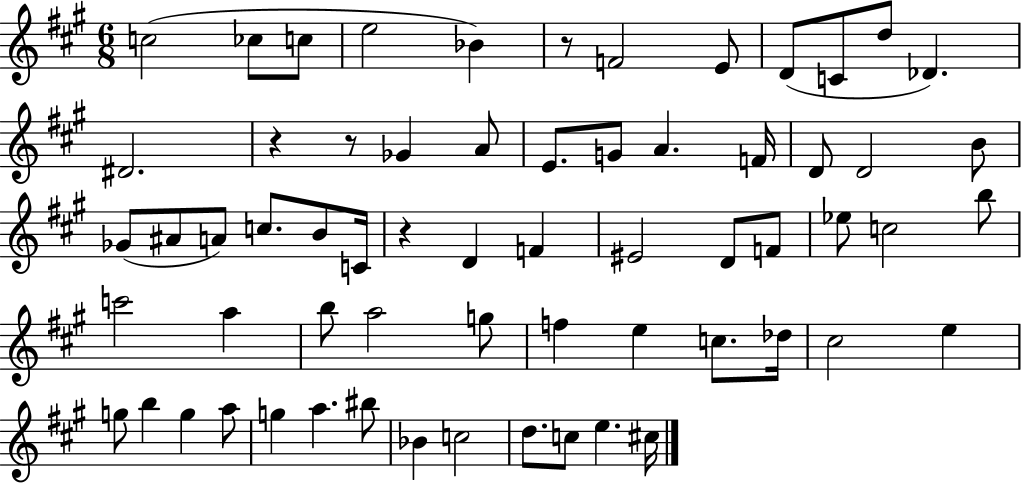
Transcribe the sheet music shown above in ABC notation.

X:1
T:
M:6/8
L:1/8
K:A
(=c4 _c =c | e4 _B2) | z =F4 E | (D =C d _D3) |
^D6 | z2 z _G2 A | E3/2 =G A3 =F/2 | D D4 B |
(_G ^A =A) =c3/2 B =C/2 | z2 D2 =F2 | ^E4 D =F | _e =c4 b |
=c'4 a2 | b a4 =g | =f2 e2 =c3/2 _d/2 | c4 e2 |
=g b2 =g2 a | =g2 a3 ^b | _B2 =c4 | d3/2 =c e3 ^c/2 |]